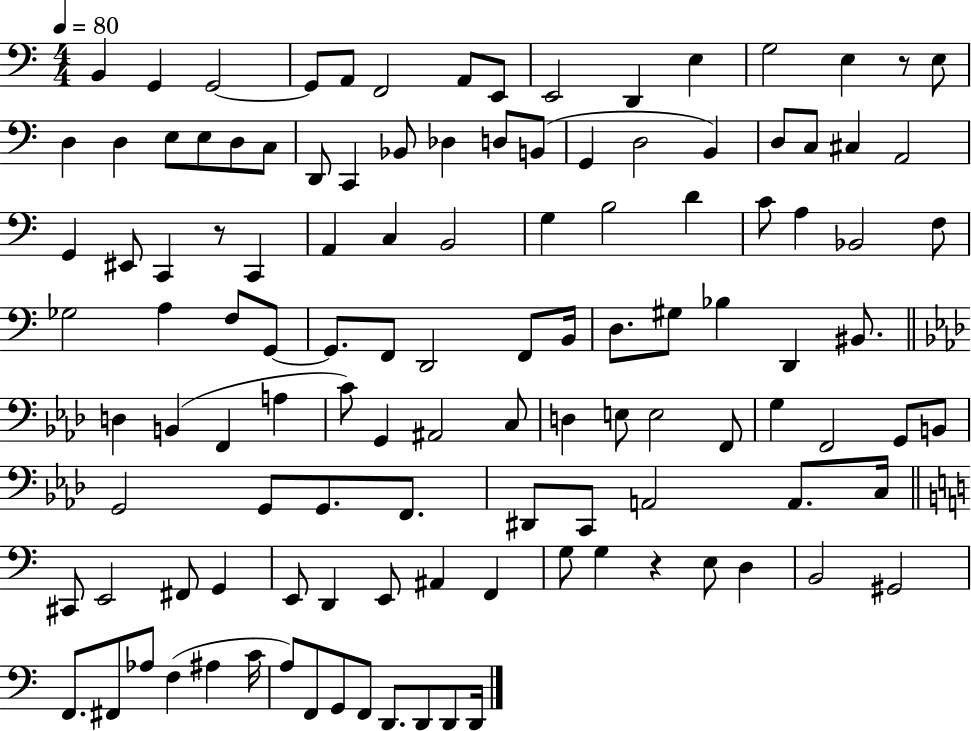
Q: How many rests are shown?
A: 3